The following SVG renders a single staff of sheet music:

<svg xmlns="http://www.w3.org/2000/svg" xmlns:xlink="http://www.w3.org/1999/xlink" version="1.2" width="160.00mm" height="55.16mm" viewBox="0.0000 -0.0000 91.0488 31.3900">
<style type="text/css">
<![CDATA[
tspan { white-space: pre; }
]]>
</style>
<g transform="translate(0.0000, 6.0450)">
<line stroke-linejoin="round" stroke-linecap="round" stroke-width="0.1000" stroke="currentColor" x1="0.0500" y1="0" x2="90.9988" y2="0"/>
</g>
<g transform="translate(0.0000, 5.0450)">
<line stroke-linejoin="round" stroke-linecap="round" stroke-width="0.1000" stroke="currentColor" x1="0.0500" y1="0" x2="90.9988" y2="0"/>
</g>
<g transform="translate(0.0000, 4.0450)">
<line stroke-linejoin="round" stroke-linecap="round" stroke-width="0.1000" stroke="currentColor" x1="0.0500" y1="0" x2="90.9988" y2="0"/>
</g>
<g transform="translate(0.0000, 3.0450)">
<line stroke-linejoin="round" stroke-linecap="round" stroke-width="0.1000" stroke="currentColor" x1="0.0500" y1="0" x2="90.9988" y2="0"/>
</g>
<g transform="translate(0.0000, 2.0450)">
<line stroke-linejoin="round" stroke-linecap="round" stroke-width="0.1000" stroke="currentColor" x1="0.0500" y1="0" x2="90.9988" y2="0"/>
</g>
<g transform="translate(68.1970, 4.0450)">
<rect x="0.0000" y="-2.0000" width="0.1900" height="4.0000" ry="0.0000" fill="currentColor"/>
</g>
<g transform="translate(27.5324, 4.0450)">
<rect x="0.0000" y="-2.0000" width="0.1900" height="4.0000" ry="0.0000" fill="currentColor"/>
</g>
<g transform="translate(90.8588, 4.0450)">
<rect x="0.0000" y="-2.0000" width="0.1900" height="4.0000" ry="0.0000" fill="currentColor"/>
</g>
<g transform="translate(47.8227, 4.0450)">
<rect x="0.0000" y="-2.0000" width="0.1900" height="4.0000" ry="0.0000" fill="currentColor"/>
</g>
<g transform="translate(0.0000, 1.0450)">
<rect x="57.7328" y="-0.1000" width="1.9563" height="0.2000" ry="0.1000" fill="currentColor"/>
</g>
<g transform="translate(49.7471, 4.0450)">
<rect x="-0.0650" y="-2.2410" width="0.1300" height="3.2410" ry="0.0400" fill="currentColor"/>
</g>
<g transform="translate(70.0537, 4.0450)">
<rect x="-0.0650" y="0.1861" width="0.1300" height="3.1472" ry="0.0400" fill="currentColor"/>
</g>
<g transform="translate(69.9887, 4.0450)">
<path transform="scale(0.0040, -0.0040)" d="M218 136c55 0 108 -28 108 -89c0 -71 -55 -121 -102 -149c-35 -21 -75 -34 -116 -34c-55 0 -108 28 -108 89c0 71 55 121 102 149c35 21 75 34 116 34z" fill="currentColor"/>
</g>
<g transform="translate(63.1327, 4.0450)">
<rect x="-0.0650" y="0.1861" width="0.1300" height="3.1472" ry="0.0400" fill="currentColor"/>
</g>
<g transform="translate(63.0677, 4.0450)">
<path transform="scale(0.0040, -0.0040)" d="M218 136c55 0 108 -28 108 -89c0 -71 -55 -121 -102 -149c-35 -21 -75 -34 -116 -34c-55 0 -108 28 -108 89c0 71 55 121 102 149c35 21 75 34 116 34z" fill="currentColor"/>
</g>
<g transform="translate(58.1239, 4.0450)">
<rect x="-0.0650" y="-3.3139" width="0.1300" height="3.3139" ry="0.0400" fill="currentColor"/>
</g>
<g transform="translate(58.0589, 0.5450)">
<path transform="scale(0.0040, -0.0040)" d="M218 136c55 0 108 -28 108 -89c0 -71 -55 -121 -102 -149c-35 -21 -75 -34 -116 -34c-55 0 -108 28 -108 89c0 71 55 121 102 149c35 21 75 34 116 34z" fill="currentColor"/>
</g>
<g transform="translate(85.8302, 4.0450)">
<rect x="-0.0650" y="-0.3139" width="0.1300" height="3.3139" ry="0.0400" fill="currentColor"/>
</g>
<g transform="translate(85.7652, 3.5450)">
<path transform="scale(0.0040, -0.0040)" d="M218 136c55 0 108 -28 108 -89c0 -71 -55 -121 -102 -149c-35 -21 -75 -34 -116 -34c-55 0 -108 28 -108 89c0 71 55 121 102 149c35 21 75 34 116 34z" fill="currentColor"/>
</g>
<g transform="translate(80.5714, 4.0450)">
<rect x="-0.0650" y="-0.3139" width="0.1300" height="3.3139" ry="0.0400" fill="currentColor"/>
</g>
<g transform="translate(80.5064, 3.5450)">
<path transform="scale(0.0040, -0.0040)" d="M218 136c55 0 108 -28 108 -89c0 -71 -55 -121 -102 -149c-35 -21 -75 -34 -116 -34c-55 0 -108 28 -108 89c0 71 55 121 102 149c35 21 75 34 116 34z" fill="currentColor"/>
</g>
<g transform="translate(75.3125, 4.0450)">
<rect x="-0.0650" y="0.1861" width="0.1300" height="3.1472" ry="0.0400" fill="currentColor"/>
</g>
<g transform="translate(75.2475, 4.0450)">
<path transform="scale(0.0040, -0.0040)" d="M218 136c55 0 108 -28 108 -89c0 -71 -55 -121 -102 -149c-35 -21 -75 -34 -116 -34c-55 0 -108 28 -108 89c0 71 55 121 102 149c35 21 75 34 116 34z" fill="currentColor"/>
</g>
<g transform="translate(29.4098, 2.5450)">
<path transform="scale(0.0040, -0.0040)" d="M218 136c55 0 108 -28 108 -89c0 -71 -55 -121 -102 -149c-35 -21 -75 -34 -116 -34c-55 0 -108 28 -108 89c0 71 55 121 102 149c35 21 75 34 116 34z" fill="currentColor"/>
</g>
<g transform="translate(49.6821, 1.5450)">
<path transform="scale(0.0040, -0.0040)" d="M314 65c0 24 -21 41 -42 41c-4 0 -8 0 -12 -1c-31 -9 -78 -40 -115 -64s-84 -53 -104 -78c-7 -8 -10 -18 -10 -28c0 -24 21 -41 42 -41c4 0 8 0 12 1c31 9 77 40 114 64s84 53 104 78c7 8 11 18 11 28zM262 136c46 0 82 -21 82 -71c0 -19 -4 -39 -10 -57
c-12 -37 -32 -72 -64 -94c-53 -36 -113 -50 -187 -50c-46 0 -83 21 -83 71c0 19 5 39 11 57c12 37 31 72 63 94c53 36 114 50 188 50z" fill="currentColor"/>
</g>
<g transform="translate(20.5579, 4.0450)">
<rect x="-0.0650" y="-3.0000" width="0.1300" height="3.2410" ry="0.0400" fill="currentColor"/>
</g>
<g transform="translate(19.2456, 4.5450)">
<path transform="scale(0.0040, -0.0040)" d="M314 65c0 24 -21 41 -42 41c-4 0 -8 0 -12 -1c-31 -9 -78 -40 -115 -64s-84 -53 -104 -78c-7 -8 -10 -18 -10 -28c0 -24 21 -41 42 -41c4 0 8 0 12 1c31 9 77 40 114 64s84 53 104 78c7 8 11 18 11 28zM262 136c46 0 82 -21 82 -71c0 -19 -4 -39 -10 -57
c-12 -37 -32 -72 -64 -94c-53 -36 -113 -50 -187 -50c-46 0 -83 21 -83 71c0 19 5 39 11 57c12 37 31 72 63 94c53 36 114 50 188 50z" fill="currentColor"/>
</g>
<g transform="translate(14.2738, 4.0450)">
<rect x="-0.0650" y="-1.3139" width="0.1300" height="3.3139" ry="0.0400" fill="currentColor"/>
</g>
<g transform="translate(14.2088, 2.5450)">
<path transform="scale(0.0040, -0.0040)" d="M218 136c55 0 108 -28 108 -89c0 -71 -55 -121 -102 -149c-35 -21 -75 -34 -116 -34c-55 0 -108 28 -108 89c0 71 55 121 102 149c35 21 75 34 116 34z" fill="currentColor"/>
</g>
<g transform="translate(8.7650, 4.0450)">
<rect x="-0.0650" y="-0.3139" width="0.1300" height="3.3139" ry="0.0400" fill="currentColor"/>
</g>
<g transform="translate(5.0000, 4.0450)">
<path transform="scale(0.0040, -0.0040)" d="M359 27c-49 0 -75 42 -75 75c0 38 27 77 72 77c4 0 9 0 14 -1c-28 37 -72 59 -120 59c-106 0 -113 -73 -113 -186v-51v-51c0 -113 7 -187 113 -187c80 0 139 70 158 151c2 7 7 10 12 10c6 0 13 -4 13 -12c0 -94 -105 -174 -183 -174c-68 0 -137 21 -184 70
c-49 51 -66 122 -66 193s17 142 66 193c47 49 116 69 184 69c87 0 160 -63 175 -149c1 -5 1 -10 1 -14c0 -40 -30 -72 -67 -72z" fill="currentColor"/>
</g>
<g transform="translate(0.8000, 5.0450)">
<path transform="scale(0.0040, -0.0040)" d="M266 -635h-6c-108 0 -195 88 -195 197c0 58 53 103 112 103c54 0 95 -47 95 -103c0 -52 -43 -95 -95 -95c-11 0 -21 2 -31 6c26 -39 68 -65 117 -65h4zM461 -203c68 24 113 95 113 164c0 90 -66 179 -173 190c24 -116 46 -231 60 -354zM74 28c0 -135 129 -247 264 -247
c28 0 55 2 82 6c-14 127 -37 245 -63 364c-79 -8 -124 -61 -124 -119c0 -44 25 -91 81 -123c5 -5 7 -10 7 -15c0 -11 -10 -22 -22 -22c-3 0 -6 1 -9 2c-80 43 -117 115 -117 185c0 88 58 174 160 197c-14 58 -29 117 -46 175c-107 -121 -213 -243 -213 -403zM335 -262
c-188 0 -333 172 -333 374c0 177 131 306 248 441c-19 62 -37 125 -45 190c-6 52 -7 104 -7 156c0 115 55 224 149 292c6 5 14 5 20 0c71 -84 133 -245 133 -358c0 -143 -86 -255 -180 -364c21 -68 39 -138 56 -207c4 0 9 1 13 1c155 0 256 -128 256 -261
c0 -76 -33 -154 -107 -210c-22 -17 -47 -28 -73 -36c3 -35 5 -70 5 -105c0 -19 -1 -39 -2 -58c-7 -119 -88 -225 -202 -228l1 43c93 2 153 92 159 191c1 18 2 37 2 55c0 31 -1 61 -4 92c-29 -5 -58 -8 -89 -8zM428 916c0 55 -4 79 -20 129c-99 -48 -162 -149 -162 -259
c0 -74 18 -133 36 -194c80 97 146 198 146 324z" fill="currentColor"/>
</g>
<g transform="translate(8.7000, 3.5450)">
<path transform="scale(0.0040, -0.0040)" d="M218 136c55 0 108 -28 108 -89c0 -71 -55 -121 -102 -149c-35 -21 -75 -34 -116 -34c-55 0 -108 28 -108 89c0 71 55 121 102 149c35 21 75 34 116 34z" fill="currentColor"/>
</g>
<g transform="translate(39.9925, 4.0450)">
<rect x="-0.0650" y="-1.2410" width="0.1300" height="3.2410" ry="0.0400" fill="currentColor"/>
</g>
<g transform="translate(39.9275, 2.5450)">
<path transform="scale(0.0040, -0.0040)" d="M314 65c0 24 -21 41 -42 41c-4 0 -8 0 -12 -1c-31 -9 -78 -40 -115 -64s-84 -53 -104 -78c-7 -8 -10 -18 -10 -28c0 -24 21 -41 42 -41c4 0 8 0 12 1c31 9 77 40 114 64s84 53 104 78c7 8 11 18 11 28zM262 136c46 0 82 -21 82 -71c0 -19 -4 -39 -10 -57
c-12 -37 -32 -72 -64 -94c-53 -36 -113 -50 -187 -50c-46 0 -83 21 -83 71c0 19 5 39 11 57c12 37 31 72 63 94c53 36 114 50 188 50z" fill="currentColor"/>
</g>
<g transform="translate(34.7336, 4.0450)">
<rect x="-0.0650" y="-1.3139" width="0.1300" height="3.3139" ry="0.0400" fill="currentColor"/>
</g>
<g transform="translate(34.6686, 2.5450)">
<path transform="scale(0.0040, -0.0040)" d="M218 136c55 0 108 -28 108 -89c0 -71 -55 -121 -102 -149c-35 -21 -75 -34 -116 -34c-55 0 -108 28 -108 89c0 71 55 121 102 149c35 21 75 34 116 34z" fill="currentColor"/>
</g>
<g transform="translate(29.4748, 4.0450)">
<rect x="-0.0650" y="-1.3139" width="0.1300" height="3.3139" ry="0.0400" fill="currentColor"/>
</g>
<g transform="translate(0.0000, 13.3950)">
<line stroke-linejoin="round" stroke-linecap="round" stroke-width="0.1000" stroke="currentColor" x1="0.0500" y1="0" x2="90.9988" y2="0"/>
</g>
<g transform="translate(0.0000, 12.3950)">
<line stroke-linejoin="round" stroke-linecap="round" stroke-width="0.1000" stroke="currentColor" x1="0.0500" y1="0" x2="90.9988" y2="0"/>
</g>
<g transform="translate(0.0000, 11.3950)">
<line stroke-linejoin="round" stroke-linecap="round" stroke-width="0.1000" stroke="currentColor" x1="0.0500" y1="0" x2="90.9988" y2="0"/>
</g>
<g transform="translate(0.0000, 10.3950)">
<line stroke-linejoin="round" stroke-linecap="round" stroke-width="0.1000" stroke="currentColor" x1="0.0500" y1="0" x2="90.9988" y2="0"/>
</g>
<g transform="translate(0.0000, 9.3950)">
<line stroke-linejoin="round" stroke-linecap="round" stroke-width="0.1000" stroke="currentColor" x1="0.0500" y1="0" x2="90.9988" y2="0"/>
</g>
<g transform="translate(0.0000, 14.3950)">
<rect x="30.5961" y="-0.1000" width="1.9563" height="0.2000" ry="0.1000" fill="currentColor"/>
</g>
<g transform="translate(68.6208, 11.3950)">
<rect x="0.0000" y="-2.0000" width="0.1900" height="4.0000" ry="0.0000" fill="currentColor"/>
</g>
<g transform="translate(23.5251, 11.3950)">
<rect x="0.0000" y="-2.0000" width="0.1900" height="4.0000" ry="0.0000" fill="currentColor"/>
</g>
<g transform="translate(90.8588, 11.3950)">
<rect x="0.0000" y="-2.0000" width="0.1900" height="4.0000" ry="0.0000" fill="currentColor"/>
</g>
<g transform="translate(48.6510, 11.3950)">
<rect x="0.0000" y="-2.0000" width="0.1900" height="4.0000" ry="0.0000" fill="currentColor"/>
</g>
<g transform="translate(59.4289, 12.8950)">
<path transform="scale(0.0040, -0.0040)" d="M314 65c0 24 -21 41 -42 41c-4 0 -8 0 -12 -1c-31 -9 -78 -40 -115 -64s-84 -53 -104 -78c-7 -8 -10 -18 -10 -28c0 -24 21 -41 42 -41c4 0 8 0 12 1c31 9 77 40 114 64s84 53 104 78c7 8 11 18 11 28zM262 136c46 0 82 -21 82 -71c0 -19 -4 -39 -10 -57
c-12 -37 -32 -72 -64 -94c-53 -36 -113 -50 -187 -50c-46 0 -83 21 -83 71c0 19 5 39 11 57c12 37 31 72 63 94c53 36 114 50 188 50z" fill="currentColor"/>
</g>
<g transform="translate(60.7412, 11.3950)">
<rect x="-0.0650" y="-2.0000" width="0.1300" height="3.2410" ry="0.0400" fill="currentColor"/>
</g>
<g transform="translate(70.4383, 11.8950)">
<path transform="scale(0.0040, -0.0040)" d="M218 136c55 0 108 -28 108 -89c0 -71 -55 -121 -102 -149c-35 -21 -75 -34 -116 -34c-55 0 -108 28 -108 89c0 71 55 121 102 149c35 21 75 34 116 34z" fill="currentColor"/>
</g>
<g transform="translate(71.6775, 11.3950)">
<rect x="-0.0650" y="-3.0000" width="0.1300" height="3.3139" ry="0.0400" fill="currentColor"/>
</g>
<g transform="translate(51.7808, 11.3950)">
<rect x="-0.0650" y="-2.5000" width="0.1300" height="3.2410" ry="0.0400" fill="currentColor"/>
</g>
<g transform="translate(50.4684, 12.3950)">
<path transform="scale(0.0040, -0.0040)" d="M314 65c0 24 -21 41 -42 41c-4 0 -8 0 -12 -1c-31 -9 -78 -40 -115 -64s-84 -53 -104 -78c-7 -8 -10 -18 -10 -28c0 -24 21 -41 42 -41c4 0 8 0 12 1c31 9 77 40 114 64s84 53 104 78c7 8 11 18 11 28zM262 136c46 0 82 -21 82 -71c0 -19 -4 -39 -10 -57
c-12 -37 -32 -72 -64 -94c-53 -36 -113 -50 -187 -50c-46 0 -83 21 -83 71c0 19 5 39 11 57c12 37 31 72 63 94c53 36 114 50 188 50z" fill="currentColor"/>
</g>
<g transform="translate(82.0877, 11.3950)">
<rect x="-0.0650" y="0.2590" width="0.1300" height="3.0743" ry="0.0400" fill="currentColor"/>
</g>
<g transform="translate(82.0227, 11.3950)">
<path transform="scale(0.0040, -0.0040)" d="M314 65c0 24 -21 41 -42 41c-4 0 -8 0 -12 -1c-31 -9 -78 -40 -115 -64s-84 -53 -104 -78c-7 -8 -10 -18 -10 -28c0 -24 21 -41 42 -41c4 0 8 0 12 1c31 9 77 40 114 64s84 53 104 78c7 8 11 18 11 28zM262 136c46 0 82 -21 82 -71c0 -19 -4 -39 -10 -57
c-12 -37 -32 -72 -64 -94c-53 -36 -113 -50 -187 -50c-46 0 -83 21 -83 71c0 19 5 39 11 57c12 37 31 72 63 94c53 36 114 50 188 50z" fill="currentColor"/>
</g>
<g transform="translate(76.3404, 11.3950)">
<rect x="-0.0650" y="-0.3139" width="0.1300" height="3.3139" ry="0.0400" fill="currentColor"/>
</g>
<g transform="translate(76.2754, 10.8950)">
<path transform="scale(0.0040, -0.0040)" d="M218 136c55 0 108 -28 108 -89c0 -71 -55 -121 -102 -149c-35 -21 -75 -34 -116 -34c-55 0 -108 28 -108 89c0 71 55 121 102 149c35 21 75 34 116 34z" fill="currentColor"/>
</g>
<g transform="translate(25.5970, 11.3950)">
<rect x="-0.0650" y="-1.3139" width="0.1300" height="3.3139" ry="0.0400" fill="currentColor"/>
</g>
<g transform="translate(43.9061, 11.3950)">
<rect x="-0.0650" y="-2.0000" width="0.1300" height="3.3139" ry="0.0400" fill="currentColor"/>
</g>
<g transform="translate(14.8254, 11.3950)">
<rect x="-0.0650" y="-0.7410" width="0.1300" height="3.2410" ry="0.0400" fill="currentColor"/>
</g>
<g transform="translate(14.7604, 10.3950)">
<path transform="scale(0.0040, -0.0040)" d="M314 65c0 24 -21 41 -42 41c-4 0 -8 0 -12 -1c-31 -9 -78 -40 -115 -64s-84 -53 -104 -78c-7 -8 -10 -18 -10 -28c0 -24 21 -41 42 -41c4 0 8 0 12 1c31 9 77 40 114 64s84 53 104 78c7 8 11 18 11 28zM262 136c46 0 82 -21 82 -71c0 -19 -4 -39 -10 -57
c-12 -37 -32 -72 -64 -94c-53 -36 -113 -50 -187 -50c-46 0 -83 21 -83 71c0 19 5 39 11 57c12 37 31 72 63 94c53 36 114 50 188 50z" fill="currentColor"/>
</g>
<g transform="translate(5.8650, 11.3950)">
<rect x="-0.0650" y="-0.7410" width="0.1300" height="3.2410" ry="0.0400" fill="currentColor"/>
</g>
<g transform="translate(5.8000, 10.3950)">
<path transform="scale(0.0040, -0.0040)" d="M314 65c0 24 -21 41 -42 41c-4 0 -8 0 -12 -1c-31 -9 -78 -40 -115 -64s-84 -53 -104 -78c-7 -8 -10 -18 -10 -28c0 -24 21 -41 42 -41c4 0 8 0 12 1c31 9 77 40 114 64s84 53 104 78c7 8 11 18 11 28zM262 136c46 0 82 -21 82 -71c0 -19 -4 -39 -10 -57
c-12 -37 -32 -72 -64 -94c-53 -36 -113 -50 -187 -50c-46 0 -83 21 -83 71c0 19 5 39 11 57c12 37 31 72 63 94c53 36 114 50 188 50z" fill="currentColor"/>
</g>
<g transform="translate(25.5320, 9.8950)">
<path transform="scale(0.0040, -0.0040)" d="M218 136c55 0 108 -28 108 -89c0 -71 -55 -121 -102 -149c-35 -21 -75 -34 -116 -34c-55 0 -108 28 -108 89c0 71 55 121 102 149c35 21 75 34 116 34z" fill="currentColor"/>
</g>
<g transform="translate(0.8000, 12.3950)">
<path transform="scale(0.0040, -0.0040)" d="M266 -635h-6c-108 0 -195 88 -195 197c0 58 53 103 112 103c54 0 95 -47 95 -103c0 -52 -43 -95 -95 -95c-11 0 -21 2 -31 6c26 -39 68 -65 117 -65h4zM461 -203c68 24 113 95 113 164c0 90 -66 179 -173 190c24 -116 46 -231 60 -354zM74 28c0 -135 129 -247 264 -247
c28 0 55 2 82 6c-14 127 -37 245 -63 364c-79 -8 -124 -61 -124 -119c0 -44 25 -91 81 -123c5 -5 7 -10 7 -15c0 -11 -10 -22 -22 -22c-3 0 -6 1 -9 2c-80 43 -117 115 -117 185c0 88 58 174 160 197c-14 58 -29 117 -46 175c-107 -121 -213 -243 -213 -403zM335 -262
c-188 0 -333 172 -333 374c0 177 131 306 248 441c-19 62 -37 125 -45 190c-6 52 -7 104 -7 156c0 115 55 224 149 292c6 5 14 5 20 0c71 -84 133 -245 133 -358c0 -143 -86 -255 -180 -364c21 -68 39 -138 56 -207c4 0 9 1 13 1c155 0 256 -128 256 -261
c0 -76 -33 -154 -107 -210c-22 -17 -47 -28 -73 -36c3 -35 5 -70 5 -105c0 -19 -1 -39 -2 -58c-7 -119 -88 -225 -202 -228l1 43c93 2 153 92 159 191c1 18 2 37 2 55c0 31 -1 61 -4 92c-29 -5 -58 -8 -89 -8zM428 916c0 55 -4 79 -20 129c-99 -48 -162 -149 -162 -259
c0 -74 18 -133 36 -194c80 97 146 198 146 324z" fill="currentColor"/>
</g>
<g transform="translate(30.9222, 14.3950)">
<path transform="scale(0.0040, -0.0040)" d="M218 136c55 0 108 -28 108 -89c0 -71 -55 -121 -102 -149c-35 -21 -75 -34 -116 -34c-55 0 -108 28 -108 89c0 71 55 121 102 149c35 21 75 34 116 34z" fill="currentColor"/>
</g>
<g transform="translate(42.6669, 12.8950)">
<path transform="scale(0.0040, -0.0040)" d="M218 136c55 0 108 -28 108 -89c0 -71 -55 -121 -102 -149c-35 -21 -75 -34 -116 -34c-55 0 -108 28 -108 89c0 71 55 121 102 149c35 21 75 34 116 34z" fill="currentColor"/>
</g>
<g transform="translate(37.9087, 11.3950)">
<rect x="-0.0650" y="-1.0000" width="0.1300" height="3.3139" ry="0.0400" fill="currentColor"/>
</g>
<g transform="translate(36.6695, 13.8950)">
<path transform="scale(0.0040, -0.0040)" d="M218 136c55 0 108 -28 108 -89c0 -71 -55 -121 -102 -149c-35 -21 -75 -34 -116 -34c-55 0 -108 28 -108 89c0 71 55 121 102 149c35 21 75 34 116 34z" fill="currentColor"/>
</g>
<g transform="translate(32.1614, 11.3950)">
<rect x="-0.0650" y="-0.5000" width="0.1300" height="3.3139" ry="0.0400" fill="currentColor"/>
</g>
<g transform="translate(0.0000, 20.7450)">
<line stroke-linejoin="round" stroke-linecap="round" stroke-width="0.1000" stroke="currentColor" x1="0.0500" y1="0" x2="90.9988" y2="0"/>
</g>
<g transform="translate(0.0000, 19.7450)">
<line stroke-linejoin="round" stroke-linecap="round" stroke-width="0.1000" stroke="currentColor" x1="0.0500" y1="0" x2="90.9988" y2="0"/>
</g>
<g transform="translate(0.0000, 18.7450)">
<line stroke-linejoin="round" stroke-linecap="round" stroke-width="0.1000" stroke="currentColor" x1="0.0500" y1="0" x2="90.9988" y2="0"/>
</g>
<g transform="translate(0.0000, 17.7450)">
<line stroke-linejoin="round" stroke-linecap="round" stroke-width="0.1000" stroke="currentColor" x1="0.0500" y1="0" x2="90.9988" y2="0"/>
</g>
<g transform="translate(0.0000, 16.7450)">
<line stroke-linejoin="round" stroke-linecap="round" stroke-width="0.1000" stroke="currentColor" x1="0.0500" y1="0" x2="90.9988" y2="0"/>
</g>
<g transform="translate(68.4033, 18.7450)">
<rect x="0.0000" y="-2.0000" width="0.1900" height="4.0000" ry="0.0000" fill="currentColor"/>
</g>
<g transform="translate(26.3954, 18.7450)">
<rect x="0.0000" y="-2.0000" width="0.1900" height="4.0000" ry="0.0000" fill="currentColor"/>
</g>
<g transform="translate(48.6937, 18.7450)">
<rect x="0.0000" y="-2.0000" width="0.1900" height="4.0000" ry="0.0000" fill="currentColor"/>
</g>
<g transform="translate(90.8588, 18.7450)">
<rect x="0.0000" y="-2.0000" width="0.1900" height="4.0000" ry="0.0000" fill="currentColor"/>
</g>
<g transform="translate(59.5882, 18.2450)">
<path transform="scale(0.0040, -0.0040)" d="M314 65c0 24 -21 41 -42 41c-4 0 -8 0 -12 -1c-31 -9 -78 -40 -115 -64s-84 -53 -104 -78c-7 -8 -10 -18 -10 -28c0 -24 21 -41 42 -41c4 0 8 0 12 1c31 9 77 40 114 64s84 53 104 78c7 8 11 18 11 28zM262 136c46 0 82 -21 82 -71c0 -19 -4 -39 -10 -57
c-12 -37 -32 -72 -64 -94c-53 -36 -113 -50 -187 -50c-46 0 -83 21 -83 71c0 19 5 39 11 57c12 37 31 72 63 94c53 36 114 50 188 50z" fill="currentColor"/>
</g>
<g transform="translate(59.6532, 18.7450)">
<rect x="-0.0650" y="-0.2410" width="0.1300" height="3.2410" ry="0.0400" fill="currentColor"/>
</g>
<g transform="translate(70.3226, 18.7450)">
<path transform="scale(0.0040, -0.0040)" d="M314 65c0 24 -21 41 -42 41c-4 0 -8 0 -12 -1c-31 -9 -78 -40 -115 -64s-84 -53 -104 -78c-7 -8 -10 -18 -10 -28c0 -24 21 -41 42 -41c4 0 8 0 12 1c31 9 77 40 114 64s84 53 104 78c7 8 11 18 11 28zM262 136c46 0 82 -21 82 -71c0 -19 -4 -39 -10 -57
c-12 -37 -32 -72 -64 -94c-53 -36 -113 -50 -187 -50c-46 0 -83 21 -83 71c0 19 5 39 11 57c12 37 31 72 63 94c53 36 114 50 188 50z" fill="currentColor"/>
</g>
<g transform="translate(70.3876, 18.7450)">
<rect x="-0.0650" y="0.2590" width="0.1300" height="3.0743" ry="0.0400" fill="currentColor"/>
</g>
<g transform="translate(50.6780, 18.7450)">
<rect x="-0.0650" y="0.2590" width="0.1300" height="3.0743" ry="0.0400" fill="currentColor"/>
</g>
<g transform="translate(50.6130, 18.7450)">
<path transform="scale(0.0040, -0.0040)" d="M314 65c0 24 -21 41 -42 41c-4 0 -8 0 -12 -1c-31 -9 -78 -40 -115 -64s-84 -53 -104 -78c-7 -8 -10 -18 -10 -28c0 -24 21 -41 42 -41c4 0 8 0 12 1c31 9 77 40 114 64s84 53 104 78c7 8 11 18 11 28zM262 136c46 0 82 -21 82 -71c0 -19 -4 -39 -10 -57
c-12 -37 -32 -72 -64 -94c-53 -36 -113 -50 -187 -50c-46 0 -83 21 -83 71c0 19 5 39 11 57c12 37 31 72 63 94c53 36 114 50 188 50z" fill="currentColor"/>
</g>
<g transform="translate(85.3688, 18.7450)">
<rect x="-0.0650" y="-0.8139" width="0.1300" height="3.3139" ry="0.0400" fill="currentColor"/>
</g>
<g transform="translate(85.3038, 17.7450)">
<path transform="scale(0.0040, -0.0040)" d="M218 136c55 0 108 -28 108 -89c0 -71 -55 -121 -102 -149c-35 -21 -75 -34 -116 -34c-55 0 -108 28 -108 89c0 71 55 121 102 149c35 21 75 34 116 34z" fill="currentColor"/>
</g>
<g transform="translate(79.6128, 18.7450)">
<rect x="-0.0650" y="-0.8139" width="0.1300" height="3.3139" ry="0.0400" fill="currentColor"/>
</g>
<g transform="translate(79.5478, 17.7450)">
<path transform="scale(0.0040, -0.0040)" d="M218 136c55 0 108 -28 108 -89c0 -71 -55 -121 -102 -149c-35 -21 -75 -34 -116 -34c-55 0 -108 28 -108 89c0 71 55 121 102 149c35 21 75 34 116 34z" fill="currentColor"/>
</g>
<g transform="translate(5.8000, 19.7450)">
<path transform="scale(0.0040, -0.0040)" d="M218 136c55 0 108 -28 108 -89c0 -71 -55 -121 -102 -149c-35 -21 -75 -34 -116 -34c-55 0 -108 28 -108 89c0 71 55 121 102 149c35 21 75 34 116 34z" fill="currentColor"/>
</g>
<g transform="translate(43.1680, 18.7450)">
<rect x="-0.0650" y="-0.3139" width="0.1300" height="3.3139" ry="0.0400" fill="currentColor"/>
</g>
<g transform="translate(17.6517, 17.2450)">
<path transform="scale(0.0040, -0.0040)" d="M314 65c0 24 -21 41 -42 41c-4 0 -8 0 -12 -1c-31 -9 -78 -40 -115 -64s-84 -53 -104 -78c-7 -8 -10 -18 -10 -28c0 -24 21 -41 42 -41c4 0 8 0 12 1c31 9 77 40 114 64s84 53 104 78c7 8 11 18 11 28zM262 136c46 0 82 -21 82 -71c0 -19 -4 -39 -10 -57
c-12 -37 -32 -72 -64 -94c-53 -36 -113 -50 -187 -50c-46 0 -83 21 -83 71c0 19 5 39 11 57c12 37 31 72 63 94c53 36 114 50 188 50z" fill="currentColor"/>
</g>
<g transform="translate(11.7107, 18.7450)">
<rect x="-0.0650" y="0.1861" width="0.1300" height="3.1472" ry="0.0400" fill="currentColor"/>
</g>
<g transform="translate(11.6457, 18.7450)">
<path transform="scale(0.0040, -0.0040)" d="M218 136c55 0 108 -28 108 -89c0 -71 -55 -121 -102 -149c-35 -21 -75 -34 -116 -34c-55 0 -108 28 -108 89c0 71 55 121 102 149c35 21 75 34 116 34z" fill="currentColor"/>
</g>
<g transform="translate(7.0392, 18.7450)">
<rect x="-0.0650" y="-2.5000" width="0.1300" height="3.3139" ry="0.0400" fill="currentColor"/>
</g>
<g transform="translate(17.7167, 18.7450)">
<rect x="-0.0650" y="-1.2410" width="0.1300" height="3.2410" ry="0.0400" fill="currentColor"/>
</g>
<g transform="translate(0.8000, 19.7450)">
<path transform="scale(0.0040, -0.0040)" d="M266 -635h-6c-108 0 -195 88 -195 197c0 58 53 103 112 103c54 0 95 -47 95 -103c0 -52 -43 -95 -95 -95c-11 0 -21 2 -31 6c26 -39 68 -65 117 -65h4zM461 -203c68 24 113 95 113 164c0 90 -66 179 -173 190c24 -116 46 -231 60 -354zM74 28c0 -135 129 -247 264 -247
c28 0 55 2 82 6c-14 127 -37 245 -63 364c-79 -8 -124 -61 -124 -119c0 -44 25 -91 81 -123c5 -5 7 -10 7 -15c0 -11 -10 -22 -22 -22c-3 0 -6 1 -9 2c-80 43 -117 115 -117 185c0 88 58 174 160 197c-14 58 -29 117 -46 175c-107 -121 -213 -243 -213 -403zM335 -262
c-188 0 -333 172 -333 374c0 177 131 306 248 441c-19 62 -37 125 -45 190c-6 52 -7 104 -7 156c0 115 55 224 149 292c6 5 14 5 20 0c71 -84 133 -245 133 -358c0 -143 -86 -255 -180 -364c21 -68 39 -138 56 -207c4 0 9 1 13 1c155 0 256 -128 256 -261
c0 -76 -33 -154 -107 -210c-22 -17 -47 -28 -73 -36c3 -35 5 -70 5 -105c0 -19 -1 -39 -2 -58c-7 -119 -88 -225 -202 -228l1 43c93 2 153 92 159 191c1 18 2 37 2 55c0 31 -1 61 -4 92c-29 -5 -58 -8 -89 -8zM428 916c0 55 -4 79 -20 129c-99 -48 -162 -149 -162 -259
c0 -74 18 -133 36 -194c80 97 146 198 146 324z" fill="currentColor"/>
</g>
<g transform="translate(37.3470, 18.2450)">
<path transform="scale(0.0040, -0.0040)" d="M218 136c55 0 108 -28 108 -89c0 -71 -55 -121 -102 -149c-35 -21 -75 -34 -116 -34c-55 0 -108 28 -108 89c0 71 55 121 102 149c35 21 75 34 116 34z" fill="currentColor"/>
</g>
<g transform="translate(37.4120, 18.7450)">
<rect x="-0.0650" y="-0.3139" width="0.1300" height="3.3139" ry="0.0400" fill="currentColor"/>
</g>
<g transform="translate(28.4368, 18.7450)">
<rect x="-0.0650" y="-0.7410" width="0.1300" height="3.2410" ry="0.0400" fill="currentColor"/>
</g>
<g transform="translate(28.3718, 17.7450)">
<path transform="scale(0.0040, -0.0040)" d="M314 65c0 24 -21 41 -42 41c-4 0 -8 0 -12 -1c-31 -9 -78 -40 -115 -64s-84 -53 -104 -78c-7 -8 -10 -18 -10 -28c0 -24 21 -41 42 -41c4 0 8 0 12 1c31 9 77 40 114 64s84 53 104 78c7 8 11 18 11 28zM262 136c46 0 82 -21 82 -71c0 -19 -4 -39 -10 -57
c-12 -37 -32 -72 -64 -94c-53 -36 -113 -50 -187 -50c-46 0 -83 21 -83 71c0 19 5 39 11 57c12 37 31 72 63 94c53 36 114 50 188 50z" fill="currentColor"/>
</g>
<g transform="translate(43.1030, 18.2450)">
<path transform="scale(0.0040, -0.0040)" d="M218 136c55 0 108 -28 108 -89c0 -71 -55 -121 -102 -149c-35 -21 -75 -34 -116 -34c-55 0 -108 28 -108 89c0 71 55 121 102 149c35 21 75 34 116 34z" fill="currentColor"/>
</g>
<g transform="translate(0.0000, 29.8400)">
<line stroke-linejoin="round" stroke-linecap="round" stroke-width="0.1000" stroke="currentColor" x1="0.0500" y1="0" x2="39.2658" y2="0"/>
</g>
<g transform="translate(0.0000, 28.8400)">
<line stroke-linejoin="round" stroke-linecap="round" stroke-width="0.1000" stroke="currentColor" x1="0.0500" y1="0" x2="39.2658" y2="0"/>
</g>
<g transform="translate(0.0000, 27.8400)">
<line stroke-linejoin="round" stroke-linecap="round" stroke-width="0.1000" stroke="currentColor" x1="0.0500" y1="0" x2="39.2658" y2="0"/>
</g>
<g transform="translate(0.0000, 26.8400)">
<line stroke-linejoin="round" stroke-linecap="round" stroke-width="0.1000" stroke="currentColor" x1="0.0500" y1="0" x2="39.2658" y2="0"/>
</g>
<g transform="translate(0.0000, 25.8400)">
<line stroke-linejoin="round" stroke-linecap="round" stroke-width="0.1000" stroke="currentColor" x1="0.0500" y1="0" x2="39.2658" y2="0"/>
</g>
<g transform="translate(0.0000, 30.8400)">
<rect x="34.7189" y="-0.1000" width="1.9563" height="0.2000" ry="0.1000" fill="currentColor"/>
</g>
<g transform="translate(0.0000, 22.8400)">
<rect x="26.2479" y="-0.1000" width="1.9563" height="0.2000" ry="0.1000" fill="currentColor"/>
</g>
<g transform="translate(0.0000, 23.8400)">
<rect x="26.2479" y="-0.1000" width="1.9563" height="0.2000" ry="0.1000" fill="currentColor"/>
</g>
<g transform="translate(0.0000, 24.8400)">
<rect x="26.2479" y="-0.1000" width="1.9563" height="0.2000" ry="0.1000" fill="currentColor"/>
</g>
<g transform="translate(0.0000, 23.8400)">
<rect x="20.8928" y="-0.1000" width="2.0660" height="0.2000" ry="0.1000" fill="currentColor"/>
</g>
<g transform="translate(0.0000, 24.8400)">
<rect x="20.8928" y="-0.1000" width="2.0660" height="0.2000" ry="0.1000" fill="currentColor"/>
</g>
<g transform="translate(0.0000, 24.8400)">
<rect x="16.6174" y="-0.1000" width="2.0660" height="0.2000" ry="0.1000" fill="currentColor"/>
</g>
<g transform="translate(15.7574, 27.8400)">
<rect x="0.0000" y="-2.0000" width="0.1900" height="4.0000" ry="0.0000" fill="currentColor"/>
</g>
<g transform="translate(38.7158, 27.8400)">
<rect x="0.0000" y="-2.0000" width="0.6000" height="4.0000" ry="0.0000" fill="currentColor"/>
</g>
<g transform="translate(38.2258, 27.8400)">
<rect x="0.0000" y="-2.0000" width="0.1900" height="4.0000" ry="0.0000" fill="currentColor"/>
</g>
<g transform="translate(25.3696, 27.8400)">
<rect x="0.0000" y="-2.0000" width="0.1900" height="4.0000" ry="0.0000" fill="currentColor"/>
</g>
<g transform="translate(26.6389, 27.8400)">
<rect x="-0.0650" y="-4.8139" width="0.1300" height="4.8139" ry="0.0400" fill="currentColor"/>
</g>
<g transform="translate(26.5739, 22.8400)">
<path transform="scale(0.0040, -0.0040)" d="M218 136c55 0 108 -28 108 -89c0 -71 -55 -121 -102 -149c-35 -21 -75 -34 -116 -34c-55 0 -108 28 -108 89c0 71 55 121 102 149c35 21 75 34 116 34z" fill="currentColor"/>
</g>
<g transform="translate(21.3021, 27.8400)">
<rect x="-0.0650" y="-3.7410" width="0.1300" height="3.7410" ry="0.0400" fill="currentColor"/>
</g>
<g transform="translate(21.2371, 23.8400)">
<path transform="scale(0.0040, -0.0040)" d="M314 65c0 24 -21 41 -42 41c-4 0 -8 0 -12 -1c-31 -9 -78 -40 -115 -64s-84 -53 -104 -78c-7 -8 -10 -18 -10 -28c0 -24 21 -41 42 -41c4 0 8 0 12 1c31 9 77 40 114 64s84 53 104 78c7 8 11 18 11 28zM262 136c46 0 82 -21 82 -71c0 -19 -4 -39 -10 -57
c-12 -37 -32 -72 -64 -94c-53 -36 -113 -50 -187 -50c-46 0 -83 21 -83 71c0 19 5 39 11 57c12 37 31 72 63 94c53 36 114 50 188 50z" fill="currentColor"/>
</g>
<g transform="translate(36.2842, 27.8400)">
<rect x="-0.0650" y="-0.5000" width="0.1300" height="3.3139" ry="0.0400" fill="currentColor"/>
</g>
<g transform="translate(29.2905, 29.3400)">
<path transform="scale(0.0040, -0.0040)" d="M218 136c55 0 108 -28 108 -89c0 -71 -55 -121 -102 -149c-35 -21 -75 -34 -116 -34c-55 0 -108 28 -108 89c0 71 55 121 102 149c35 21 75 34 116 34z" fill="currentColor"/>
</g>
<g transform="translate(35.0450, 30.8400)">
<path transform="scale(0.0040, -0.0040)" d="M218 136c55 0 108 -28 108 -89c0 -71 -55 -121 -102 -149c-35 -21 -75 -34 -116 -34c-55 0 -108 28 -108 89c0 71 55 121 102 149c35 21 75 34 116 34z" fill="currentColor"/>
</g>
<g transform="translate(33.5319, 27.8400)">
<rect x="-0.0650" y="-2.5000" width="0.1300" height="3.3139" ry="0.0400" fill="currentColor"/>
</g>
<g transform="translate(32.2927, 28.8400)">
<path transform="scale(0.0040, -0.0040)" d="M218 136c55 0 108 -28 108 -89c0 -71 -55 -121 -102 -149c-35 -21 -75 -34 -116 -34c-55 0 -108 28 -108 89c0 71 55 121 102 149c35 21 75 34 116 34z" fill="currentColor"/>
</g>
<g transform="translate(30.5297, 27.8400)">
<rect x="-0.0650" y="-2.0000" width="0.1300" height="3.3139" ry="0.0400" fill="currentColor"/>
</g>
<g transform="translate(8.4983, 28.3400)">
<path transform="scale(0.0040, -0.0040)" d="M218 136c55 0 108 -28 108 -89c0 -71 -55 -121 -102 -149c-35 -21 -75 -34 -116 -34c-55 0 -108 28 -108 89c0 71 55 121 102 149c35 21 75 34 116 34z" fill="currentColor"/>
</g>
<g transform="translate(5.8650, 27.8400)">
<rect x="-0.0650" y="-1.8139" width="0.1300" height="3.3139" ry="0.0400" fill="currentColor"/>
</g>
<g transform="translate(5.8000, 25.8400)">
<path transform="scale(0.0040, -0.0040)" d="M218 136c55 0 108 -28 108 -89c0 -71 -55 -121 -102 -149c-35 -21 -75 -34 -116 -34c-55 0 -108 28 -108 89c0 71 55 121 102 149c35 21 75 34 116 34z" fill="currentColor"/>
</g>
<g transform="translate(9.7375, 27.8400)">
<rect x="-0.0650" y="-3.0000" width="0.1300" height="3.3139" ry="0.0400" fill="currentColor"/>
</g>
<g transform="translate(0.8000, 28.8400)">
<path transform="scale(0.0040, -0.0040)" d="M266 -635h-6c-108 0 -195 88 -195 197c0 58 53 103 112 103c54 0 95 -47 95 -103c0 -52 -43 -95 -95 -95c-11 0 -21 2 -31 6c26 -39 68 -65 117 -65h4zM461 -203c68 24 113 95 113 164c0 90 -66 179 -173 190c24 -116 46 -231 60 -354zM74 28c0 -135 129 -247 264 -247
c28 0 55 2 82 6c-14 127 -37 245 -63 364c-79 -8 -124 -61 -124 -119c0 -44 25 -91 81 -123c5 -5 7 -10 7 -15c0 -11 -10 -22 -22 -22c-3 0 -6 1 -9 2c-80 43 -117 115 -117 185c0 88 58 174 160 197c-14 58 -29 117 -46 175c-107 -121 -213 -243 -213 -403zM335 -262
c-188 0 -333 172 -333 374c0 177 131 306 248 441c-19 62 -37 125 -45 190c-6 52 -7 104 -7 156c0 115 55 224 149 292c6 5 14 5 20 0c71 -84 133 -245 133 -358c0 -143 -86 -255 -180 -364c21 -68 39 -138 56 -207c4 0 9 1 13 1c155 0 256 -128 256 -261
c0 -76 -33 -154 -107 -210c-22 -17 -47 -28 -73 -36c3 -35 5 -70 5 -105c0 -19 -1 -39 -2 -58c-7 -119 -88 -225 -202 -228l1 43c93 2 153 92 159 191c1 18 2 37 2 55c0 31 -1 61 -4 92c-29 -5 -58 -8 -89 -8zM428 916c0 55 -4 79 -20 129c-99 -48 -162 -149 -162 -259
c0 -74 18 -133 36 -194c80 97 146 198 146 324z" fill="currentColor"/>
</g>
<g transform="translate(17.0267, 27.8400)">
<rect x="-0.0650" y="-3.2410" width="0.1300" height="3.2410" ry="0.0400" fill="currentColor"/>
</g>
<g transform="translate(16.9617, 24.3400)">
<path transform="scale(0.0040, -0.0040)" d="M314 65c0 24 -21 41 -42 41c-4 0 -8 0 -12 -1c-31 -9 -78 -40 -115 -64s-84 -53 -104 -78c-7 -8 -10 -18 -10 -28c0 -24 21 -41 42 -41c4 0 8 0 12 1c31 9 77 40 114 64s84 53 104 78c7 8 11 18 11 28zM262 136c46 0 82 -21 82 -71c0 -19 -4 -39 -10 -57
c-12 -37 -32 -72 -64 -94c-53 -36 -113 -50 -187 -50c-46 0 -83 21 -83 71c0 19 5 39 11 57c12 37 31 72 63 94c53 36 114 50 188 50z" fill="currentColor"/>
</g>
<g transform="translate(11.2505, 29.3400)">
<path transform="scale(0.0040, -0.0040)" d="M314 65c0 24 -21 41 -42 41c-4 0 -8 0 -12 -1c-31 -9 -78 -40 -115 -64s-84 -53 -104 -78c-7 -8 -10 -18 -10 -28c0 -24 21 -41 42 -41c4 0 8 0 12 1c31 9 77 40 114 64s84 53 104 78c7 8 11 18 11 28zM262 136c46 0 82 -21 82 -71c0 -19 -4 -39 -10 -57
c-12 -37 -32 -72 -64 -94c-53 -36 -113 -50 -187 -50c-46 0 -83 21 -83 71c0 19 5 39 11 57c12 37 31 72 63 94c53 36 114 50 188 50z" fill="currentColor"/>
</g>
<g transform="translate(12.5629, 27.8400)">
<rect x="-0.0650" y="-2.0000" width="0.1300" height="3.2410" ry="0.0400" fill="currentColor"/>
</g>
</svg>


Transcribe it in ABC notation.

X:1
T:
M:C
L:1/8
K:C
c2 e2 A4 | e2 e2 e4 | g4 b2 B2 | B2 B2 c2 c2 |
d4 d4 | e2 C2 D2 F2 | G4 F4 | A2 c2 B4 |
G2 B2 e4 | d4 c2 c2 | B4 c4 | B4 d2 d2 |
f2 A2 F4 | b4 c'4 | e'2 F2 G2 C2 |]